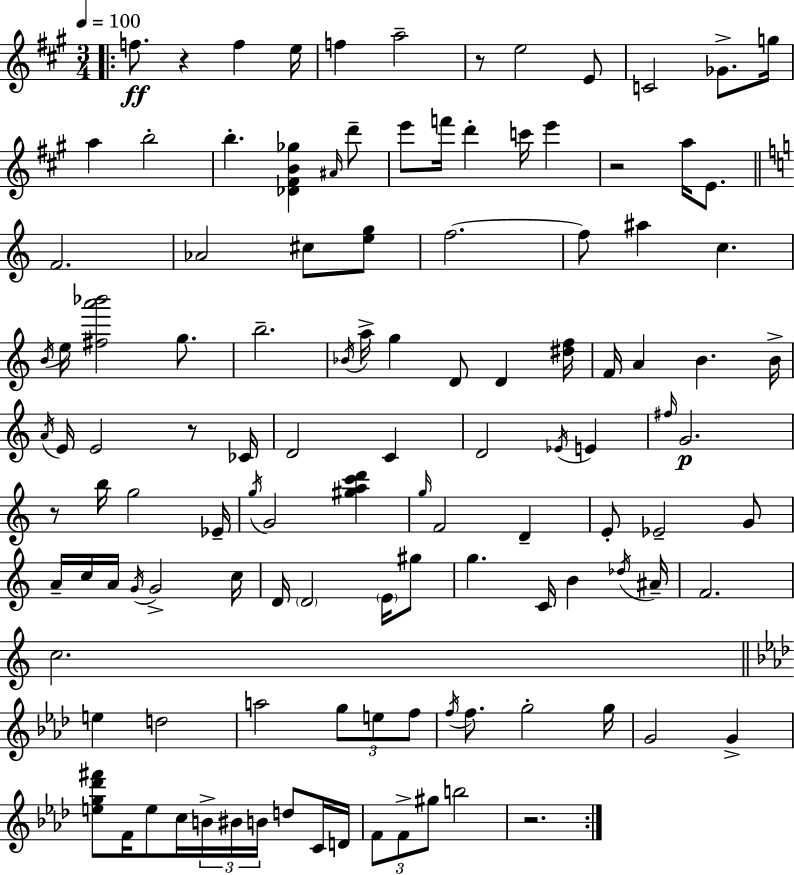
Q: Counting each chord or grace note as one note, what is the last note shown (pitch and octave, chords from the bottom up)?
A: B5